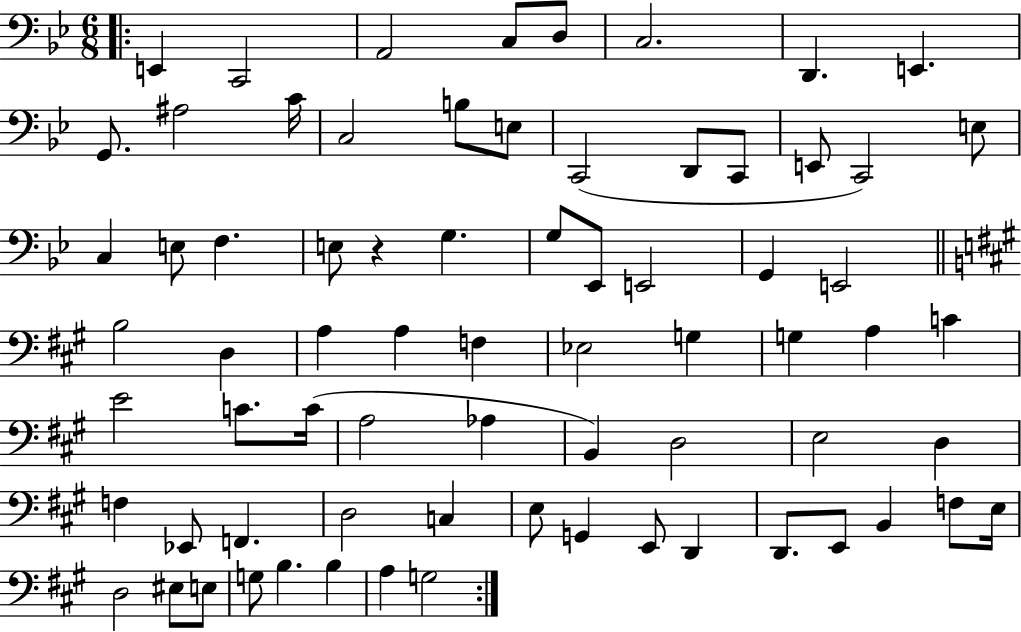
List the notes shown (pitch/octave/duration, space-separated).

E2/q C2/h A2/h C3/e D3/e C3/h. D2/q. E2/q. G2/e. A#3/h C4/s C3/h B3/e E3/e C2/h D2/e C2/e E2/e C2/h E3/e C3/q E3/e F3/q. E3/e R/q G3/q. G3/e Eb2/e E2/h G2/q E2/h B3/h D3/q A3/q A3/q F3/q Eb3/h G3/q G3/q A3/q C4/q E4/h C4/e. C4/s A3/h Ab3/q B2/q D3/h E3/h D3/q F3/q Eb2/e F2/q. D3/h C3/q E3/e G2/q E2/e D2/q D2/e. E2/e B2/q F3/e E3/s D3/h E#3/e E3/e G3/e B3/q. B3/q A3/q G3/h